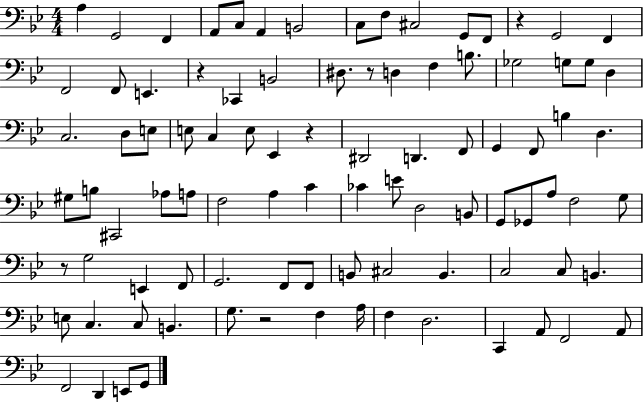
{
  \clef bass
  \numericTimeSignature
  \time 4/4
  \key bes \major
  a4 g,2 f,4 | a,8 c8 a,4 b,2 | c8 f8 cis2 g,8 f,8 | r4 g,2 f,4 | \break f,2 f,8 e,4. | r4 ces,4 b,2 | dis8. r8 d4 f4 b8. | ges2 g8 g8 d4 | \break c2. d8 e8 | e8 c4 e8 ees,4 r4 | dis,2 d,4. f,8 | g,4 f,8 b4 d4. | \break gis8 b8 cis,2 aes8 a8 | f2 a4 c'4 | ces'4 e'8 d2 b,8 | g,8 ges,8 a8 f2 g8 | \break r8 g2 e,4 f,8 | g,2. f,8 f,8 | b,8 cis2 b,4. | c2 c8 b,4. | \break e8 c4. c8 b,4. | g8. r2 f4 a16 | f4 d2. | c,4 a,8 f,2 a,8 | \break f,2 d,4 e,8 g,8 | \bar "|."
}